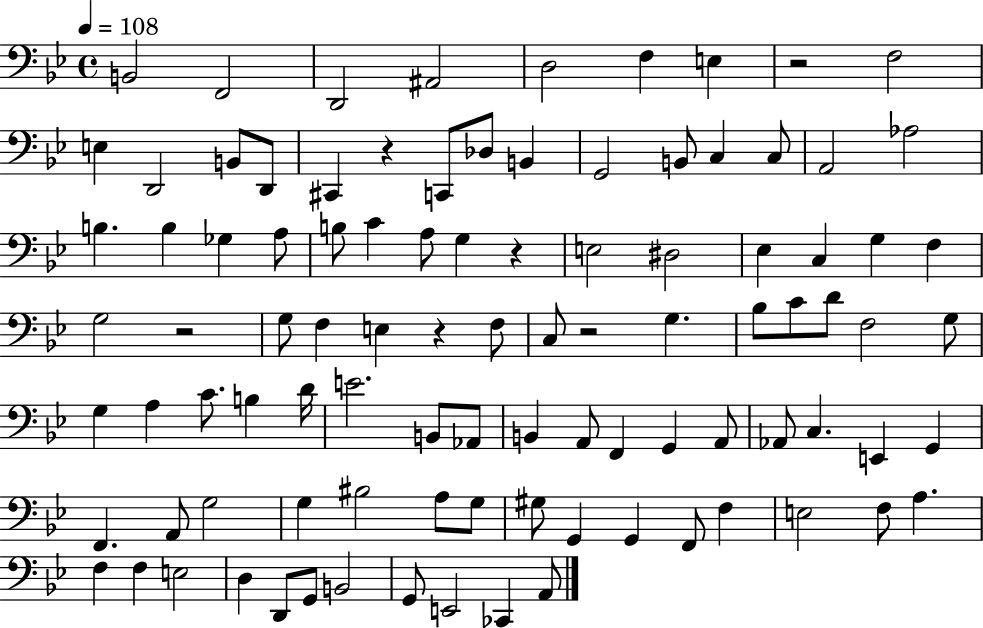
B2/h F2/h D2/h A#2/h D3/h F3/q E3/q R/h F3/h E3/q D2/h B2/e D2/e C#2/q R/q C2/e Db3/e B2/q G2/h B2/e C3/q C3/e A2/h Ab3/h B3/q. B3/q Gb3/q A3/e B3/e C4/q A3/e G3/q R/q E3/h D#3/h Eb3/q C3/q G3/q F3/q G3/h R/h G3/e F3/q E3/q R/q F3/e C3/e R/h G3/q. Bb3/e C4/e D4/e F3/h G3/e G3/q A3/q C4/e. B3/q D4/s E4/h. B2/e Ab2/e B2/q A2/e F2/q G2/q A2/e Ab2/e C3/q. E2/q G2/q F2/q. A2/e G3/h G3/q B#3/h A3/e G3/e G#3/e G2/q G2/q F2/e F3/q E3/h F3/e A3/q. F3/q F3/q E3/h D3/q D2/e G2/e B2/h G2/e E2/h Cb2/q A2/e